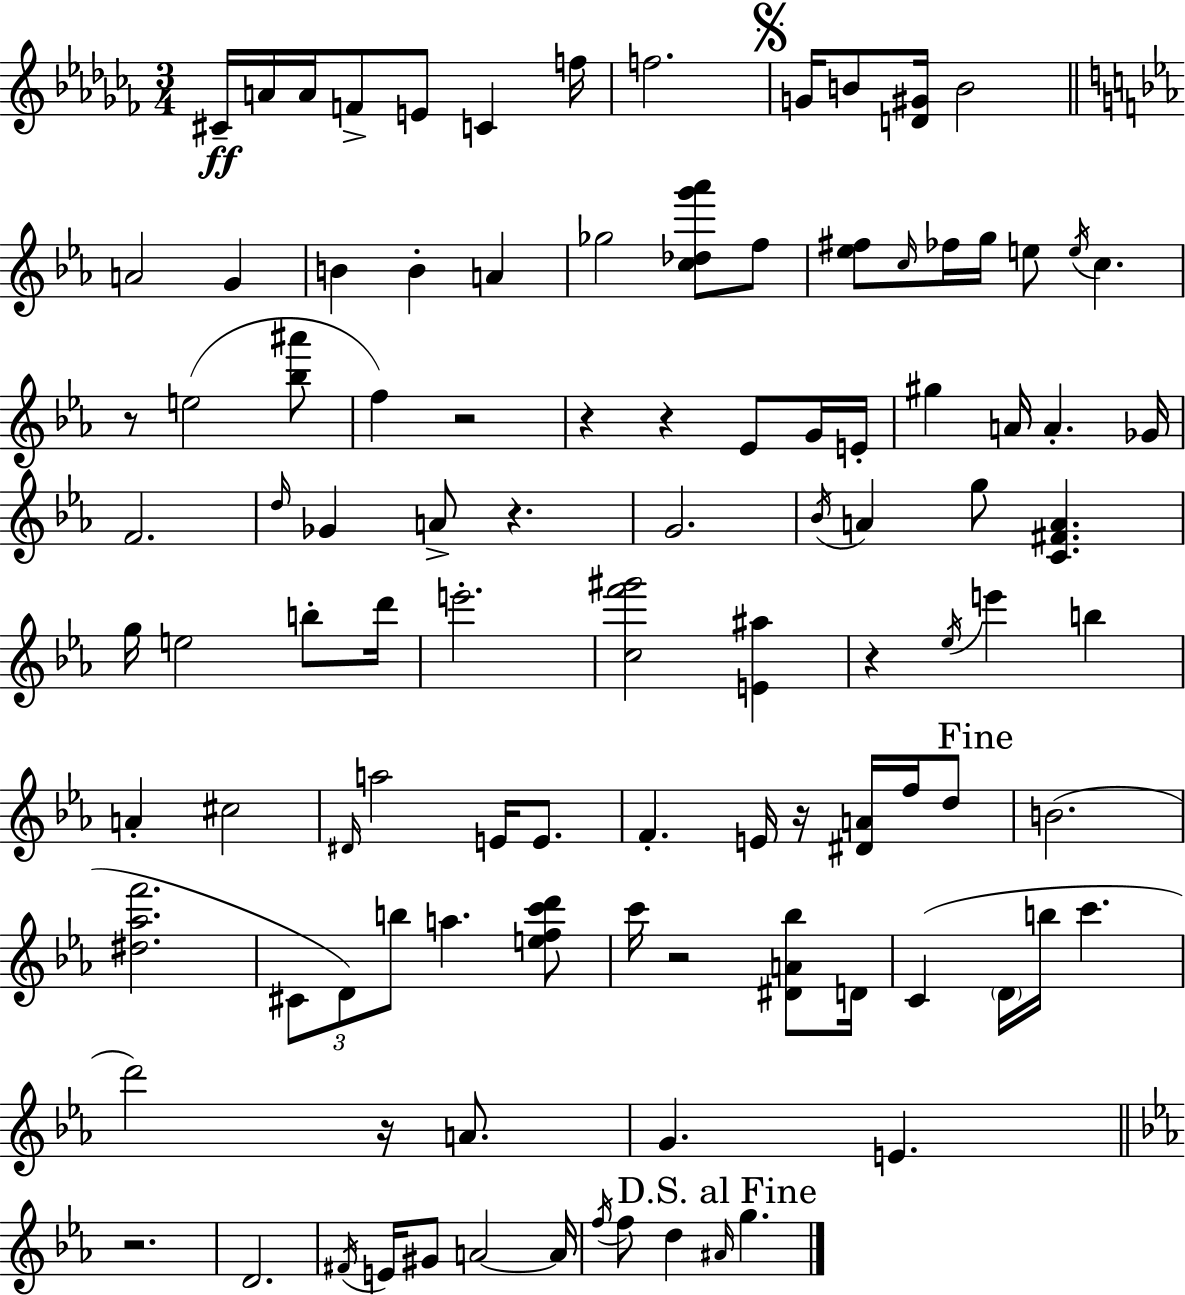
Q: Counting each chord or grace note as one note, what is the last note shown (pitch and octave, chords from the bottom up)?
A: G5